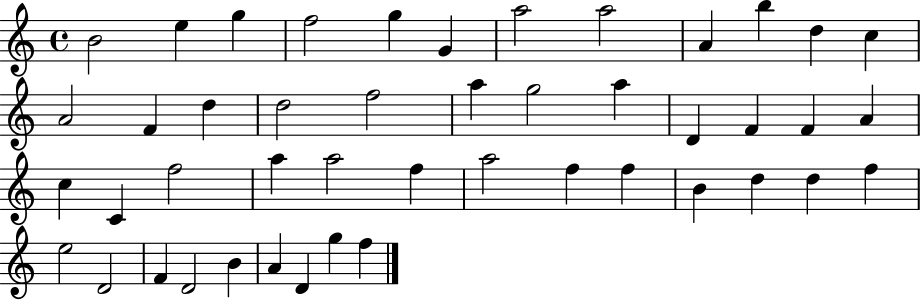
{
  \clef treble
  \time 4/4
  \defaultTimeSignature
  \key c \major
  b'2 e''4 g''4 | f''2 g''4 g'4 | a''2 a''2 | a'4 b''4 d''4 c''4 | \break a'2 f'4 d''4 | d''2 f''2 | a''4 g''2 a''4 | d'4 f'4 f'4 a'4 | \break c''4 c'4 f''2 | a''4 a''2 f''4 | a''2 f''4 f''4 | b'4 d''4 d''4 f''4 | \break e''2 d'2 | f'4 d'2 b'4 | a'4 d'4 g''4 f''4 | \bar "|."
}